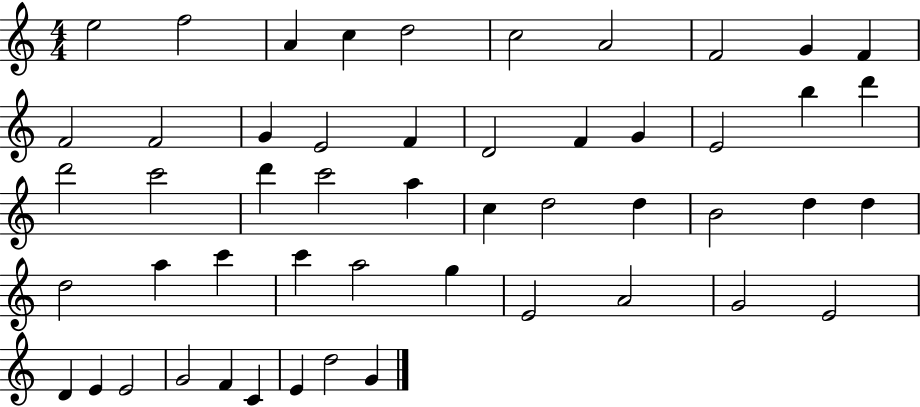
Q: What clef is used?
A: treble